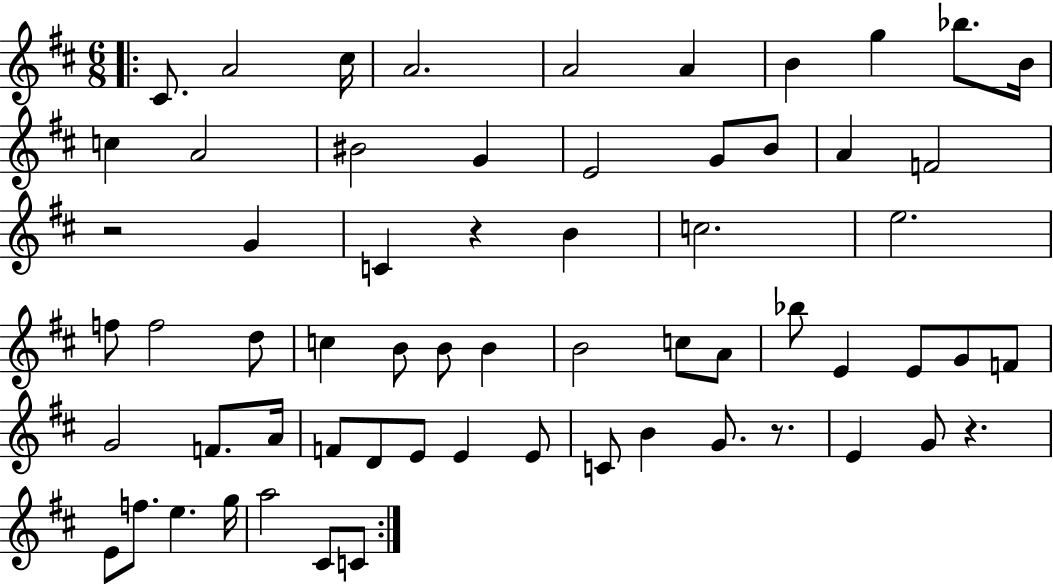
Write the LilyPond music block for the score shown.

{
  \clef treble
  \numericTimeSignature
  \time 6/8
  \key d \major
  \repeat volta 2 { \bar ".|:" cis'8. a'2 cis''16 | a'2. | a'2 a'4 | b'4 g''4 bes''8. b'16 | \break c''4 a'2 | bis'2 g'4 | e'2 g'8 b'8 | a'4 f'2 | \break r2 g'4 | c'4 r4 b'4 | c''2. | e''2. | \break f''8 f''2 d''8 | c''4 b'8 b'8 b'4 | b'2 c''8 a'8 | bes''8 e'4 e'8 g'8 f'8 | \break g'2 f'8. a'16 | f'8 d'8 e'8 e'4 e'8 | c'8 b'4 g'8. r8. | e'4 g'8 r4. | \break e'8 f''8. e''4. g''16 | a''2 cis'8 c'8 | }
}